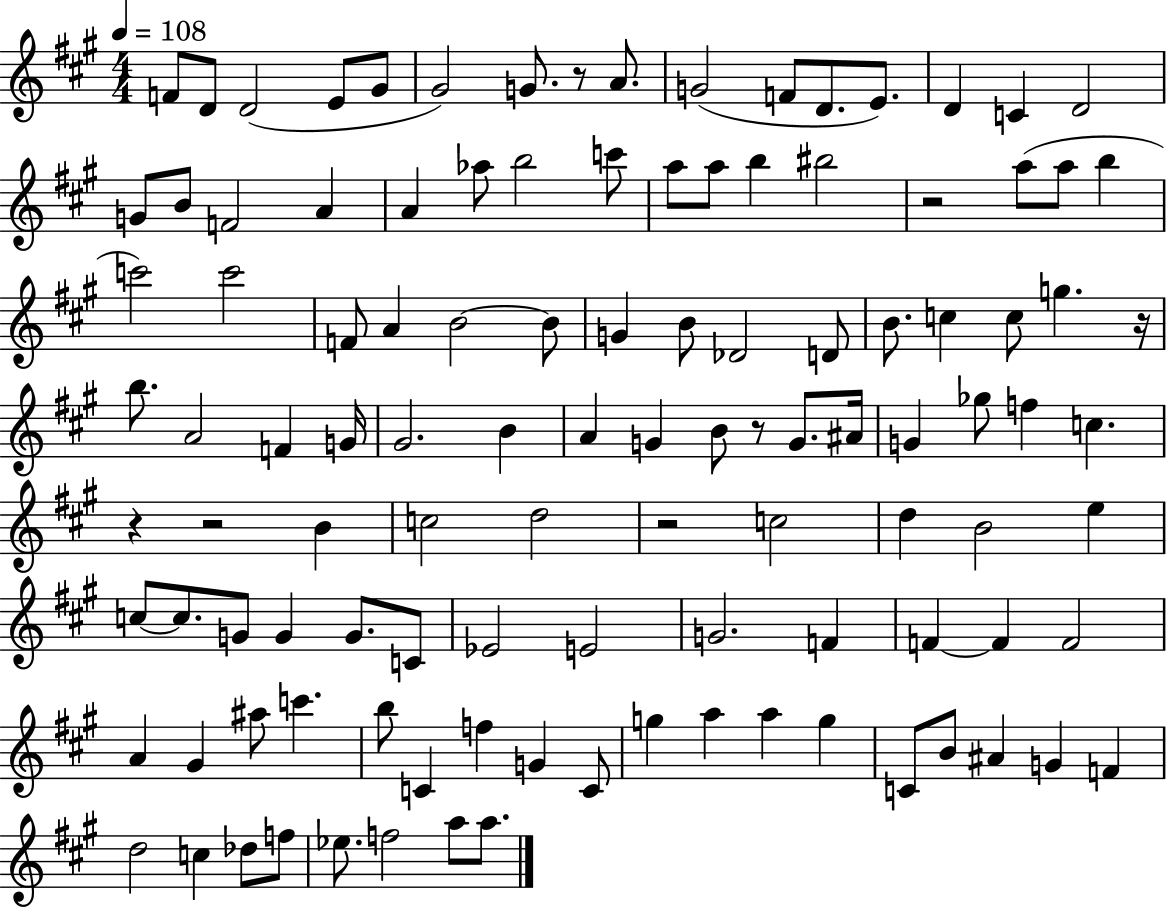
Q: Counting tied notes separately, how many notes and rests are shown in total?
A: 112